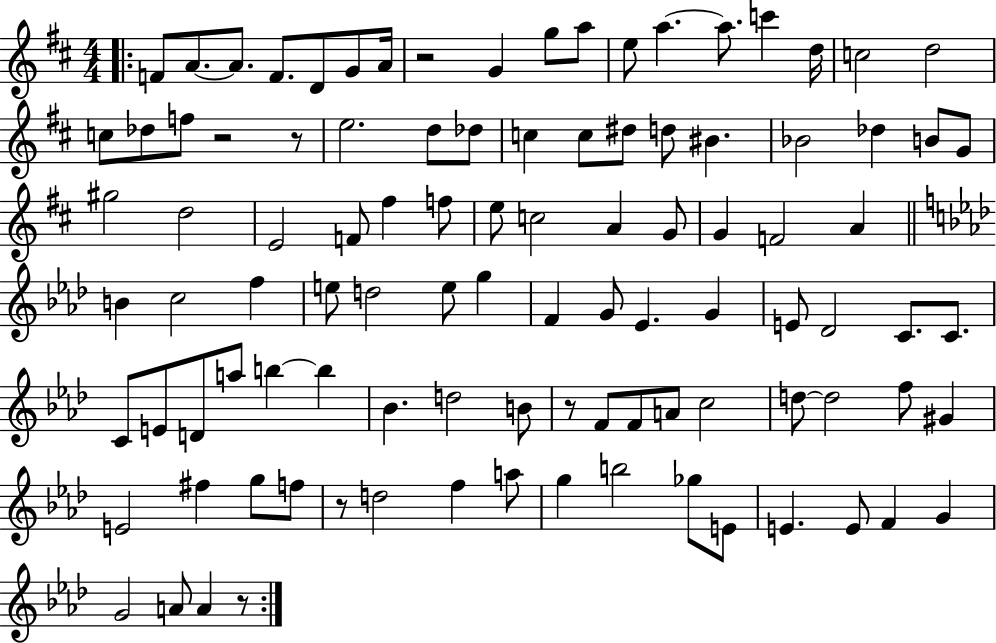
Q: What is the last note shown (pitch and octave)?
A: A4